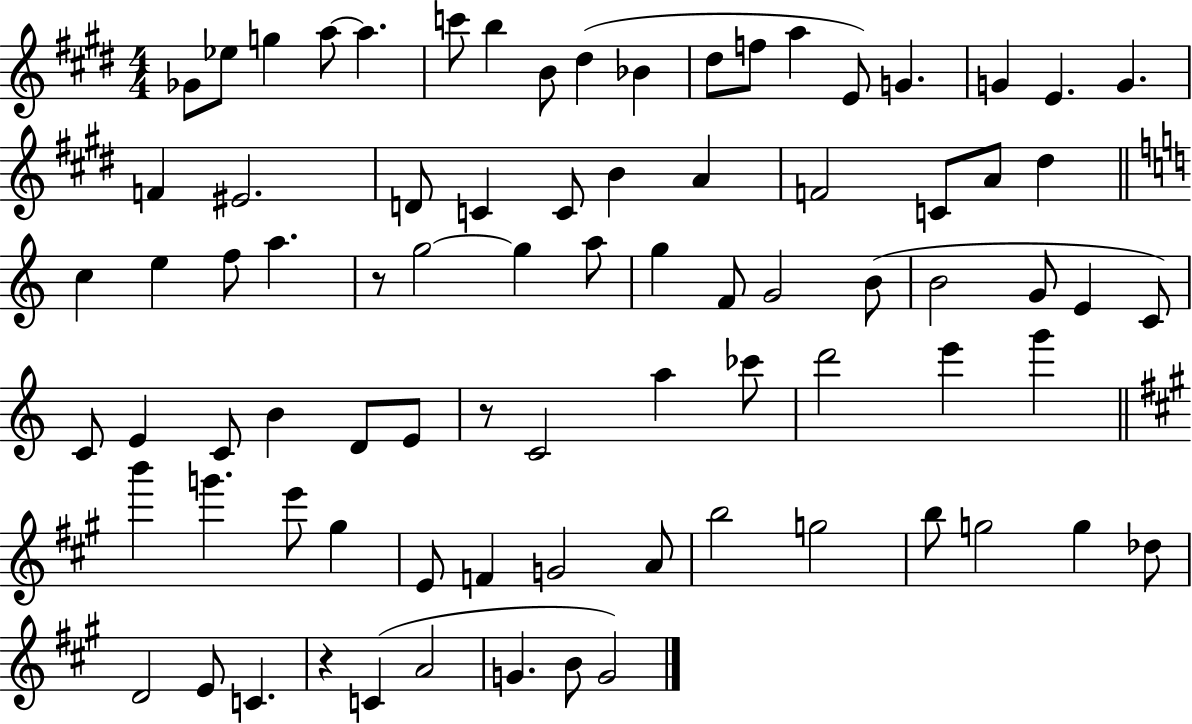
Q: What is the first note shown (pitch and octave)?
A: Gb4